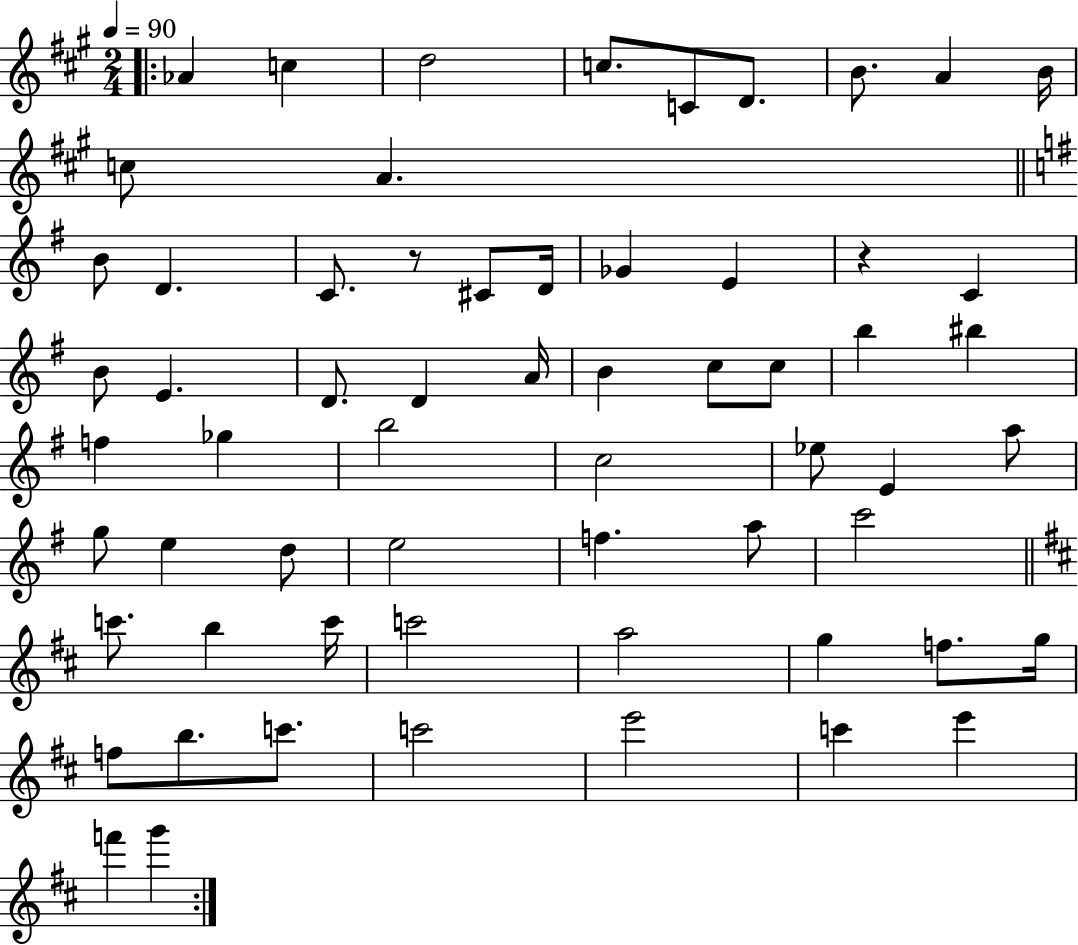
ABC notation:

X:1
T:
M:2/4
L:1/8
Q:1/4=90
K:A
|: _A2 =c2 | d4 | =c3/2 =C D3/2 | B3/2 A2 B/2 |
=c A3 ||
K:Em
B D3 | C3/2 z ^C D/2 | _G2 E2 | z2 C2 |
B E3 | D3/2 D2 A/2 | B2 c c | b2 ^b2 |
=f2 _g2 | b4 | c4 | _e =E2 a |
g e2 d | e4 | =f3 a | c'4 ||
K:D
=c'3/2 b2 =c'/2 | =c'4 | a4 | g2 =f3/2 g/2 |
=f b3/2 =c'3/2 | =c'4 | e'4 | =c'2 e'2 |
=f'2 g'2 :|